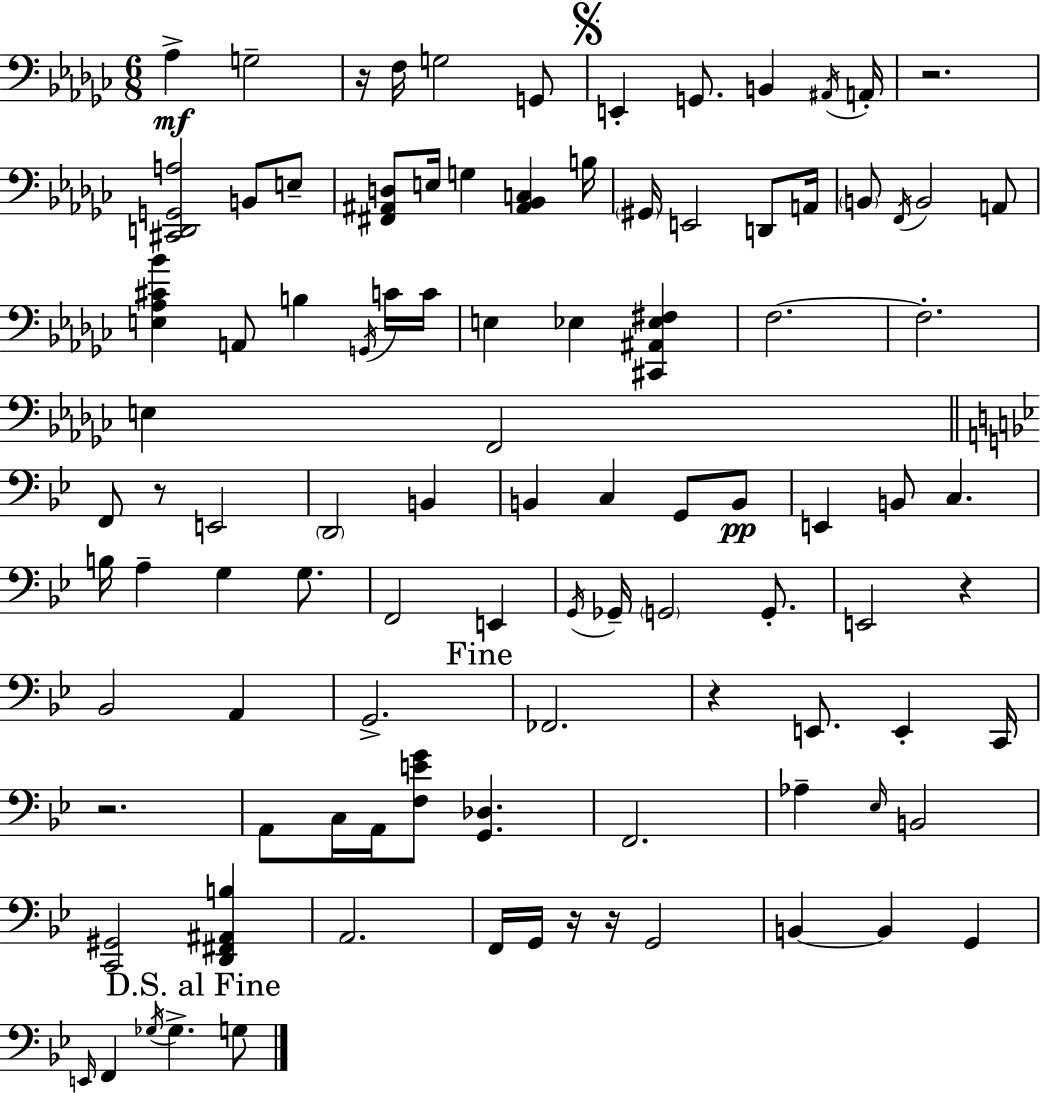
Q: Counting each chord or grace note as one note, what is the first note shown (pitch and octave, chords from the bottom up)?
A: Ab3